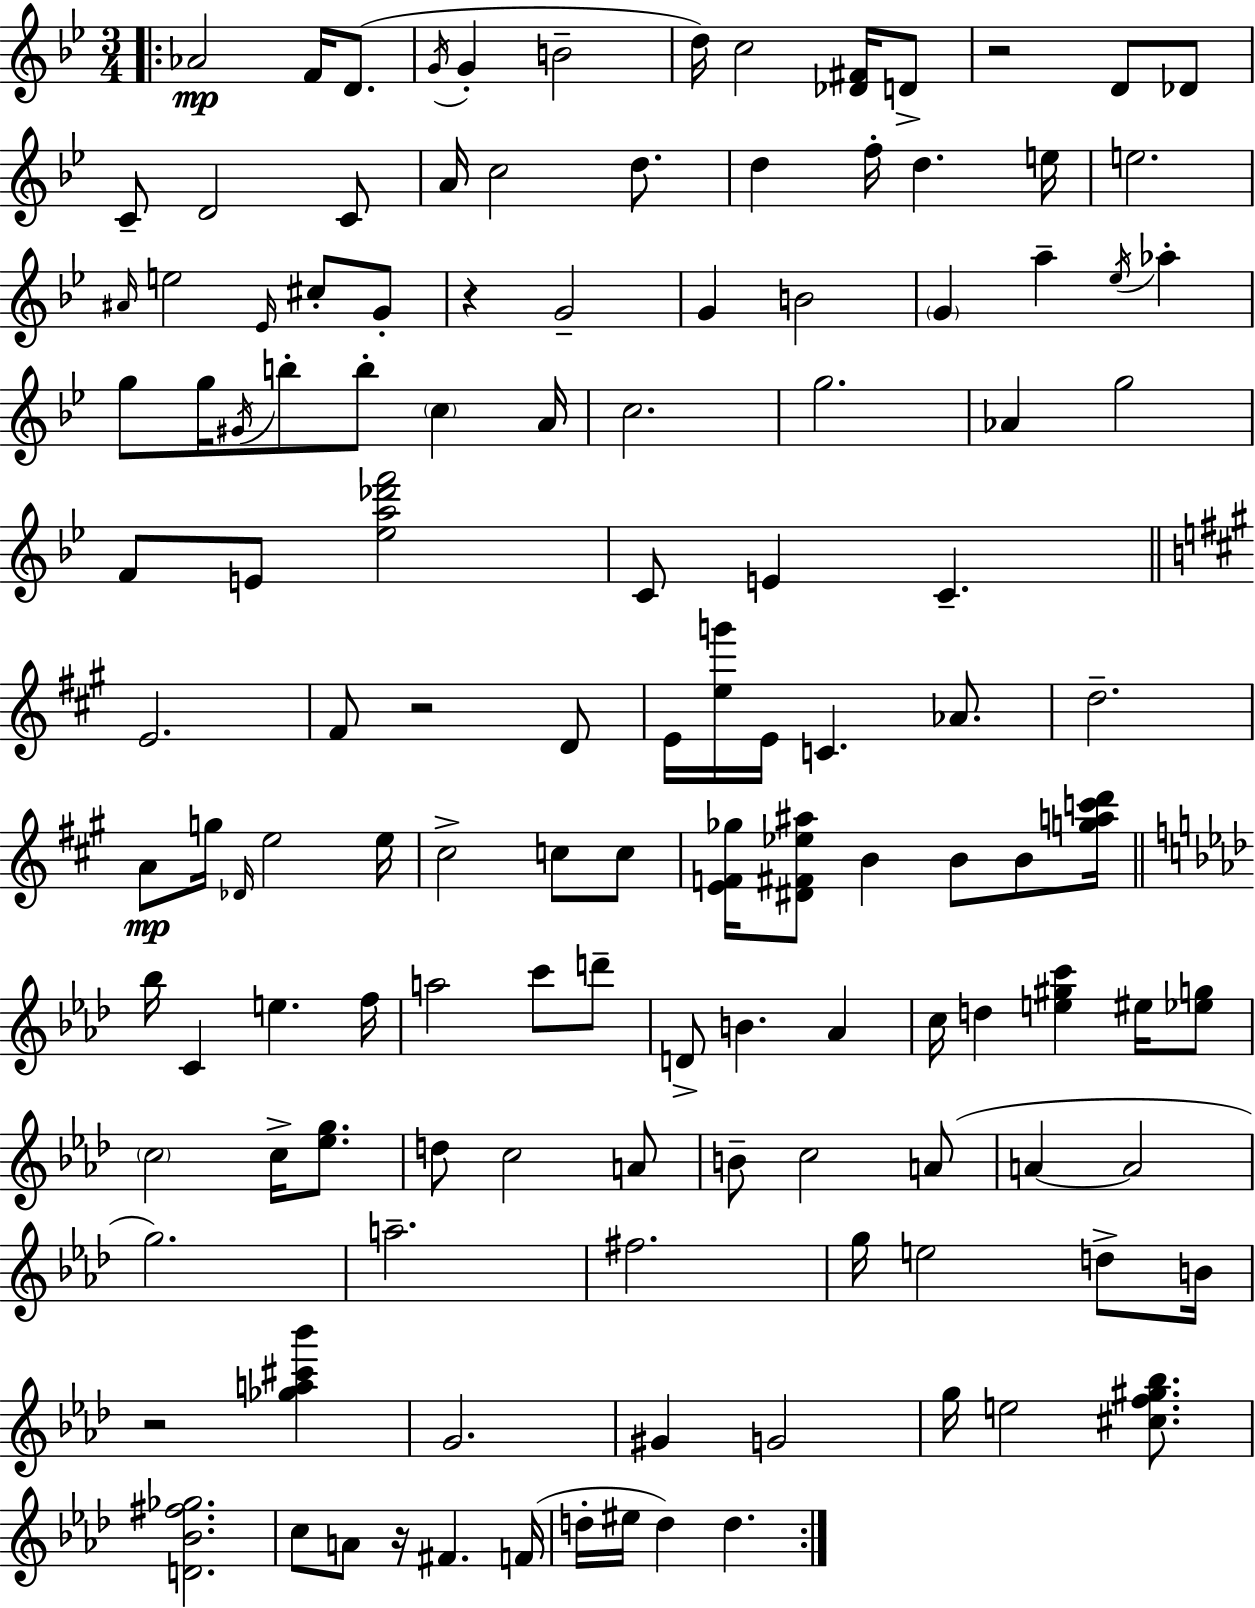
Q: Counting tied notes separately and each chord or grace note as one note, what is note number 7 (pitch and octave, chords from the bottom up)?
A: D5